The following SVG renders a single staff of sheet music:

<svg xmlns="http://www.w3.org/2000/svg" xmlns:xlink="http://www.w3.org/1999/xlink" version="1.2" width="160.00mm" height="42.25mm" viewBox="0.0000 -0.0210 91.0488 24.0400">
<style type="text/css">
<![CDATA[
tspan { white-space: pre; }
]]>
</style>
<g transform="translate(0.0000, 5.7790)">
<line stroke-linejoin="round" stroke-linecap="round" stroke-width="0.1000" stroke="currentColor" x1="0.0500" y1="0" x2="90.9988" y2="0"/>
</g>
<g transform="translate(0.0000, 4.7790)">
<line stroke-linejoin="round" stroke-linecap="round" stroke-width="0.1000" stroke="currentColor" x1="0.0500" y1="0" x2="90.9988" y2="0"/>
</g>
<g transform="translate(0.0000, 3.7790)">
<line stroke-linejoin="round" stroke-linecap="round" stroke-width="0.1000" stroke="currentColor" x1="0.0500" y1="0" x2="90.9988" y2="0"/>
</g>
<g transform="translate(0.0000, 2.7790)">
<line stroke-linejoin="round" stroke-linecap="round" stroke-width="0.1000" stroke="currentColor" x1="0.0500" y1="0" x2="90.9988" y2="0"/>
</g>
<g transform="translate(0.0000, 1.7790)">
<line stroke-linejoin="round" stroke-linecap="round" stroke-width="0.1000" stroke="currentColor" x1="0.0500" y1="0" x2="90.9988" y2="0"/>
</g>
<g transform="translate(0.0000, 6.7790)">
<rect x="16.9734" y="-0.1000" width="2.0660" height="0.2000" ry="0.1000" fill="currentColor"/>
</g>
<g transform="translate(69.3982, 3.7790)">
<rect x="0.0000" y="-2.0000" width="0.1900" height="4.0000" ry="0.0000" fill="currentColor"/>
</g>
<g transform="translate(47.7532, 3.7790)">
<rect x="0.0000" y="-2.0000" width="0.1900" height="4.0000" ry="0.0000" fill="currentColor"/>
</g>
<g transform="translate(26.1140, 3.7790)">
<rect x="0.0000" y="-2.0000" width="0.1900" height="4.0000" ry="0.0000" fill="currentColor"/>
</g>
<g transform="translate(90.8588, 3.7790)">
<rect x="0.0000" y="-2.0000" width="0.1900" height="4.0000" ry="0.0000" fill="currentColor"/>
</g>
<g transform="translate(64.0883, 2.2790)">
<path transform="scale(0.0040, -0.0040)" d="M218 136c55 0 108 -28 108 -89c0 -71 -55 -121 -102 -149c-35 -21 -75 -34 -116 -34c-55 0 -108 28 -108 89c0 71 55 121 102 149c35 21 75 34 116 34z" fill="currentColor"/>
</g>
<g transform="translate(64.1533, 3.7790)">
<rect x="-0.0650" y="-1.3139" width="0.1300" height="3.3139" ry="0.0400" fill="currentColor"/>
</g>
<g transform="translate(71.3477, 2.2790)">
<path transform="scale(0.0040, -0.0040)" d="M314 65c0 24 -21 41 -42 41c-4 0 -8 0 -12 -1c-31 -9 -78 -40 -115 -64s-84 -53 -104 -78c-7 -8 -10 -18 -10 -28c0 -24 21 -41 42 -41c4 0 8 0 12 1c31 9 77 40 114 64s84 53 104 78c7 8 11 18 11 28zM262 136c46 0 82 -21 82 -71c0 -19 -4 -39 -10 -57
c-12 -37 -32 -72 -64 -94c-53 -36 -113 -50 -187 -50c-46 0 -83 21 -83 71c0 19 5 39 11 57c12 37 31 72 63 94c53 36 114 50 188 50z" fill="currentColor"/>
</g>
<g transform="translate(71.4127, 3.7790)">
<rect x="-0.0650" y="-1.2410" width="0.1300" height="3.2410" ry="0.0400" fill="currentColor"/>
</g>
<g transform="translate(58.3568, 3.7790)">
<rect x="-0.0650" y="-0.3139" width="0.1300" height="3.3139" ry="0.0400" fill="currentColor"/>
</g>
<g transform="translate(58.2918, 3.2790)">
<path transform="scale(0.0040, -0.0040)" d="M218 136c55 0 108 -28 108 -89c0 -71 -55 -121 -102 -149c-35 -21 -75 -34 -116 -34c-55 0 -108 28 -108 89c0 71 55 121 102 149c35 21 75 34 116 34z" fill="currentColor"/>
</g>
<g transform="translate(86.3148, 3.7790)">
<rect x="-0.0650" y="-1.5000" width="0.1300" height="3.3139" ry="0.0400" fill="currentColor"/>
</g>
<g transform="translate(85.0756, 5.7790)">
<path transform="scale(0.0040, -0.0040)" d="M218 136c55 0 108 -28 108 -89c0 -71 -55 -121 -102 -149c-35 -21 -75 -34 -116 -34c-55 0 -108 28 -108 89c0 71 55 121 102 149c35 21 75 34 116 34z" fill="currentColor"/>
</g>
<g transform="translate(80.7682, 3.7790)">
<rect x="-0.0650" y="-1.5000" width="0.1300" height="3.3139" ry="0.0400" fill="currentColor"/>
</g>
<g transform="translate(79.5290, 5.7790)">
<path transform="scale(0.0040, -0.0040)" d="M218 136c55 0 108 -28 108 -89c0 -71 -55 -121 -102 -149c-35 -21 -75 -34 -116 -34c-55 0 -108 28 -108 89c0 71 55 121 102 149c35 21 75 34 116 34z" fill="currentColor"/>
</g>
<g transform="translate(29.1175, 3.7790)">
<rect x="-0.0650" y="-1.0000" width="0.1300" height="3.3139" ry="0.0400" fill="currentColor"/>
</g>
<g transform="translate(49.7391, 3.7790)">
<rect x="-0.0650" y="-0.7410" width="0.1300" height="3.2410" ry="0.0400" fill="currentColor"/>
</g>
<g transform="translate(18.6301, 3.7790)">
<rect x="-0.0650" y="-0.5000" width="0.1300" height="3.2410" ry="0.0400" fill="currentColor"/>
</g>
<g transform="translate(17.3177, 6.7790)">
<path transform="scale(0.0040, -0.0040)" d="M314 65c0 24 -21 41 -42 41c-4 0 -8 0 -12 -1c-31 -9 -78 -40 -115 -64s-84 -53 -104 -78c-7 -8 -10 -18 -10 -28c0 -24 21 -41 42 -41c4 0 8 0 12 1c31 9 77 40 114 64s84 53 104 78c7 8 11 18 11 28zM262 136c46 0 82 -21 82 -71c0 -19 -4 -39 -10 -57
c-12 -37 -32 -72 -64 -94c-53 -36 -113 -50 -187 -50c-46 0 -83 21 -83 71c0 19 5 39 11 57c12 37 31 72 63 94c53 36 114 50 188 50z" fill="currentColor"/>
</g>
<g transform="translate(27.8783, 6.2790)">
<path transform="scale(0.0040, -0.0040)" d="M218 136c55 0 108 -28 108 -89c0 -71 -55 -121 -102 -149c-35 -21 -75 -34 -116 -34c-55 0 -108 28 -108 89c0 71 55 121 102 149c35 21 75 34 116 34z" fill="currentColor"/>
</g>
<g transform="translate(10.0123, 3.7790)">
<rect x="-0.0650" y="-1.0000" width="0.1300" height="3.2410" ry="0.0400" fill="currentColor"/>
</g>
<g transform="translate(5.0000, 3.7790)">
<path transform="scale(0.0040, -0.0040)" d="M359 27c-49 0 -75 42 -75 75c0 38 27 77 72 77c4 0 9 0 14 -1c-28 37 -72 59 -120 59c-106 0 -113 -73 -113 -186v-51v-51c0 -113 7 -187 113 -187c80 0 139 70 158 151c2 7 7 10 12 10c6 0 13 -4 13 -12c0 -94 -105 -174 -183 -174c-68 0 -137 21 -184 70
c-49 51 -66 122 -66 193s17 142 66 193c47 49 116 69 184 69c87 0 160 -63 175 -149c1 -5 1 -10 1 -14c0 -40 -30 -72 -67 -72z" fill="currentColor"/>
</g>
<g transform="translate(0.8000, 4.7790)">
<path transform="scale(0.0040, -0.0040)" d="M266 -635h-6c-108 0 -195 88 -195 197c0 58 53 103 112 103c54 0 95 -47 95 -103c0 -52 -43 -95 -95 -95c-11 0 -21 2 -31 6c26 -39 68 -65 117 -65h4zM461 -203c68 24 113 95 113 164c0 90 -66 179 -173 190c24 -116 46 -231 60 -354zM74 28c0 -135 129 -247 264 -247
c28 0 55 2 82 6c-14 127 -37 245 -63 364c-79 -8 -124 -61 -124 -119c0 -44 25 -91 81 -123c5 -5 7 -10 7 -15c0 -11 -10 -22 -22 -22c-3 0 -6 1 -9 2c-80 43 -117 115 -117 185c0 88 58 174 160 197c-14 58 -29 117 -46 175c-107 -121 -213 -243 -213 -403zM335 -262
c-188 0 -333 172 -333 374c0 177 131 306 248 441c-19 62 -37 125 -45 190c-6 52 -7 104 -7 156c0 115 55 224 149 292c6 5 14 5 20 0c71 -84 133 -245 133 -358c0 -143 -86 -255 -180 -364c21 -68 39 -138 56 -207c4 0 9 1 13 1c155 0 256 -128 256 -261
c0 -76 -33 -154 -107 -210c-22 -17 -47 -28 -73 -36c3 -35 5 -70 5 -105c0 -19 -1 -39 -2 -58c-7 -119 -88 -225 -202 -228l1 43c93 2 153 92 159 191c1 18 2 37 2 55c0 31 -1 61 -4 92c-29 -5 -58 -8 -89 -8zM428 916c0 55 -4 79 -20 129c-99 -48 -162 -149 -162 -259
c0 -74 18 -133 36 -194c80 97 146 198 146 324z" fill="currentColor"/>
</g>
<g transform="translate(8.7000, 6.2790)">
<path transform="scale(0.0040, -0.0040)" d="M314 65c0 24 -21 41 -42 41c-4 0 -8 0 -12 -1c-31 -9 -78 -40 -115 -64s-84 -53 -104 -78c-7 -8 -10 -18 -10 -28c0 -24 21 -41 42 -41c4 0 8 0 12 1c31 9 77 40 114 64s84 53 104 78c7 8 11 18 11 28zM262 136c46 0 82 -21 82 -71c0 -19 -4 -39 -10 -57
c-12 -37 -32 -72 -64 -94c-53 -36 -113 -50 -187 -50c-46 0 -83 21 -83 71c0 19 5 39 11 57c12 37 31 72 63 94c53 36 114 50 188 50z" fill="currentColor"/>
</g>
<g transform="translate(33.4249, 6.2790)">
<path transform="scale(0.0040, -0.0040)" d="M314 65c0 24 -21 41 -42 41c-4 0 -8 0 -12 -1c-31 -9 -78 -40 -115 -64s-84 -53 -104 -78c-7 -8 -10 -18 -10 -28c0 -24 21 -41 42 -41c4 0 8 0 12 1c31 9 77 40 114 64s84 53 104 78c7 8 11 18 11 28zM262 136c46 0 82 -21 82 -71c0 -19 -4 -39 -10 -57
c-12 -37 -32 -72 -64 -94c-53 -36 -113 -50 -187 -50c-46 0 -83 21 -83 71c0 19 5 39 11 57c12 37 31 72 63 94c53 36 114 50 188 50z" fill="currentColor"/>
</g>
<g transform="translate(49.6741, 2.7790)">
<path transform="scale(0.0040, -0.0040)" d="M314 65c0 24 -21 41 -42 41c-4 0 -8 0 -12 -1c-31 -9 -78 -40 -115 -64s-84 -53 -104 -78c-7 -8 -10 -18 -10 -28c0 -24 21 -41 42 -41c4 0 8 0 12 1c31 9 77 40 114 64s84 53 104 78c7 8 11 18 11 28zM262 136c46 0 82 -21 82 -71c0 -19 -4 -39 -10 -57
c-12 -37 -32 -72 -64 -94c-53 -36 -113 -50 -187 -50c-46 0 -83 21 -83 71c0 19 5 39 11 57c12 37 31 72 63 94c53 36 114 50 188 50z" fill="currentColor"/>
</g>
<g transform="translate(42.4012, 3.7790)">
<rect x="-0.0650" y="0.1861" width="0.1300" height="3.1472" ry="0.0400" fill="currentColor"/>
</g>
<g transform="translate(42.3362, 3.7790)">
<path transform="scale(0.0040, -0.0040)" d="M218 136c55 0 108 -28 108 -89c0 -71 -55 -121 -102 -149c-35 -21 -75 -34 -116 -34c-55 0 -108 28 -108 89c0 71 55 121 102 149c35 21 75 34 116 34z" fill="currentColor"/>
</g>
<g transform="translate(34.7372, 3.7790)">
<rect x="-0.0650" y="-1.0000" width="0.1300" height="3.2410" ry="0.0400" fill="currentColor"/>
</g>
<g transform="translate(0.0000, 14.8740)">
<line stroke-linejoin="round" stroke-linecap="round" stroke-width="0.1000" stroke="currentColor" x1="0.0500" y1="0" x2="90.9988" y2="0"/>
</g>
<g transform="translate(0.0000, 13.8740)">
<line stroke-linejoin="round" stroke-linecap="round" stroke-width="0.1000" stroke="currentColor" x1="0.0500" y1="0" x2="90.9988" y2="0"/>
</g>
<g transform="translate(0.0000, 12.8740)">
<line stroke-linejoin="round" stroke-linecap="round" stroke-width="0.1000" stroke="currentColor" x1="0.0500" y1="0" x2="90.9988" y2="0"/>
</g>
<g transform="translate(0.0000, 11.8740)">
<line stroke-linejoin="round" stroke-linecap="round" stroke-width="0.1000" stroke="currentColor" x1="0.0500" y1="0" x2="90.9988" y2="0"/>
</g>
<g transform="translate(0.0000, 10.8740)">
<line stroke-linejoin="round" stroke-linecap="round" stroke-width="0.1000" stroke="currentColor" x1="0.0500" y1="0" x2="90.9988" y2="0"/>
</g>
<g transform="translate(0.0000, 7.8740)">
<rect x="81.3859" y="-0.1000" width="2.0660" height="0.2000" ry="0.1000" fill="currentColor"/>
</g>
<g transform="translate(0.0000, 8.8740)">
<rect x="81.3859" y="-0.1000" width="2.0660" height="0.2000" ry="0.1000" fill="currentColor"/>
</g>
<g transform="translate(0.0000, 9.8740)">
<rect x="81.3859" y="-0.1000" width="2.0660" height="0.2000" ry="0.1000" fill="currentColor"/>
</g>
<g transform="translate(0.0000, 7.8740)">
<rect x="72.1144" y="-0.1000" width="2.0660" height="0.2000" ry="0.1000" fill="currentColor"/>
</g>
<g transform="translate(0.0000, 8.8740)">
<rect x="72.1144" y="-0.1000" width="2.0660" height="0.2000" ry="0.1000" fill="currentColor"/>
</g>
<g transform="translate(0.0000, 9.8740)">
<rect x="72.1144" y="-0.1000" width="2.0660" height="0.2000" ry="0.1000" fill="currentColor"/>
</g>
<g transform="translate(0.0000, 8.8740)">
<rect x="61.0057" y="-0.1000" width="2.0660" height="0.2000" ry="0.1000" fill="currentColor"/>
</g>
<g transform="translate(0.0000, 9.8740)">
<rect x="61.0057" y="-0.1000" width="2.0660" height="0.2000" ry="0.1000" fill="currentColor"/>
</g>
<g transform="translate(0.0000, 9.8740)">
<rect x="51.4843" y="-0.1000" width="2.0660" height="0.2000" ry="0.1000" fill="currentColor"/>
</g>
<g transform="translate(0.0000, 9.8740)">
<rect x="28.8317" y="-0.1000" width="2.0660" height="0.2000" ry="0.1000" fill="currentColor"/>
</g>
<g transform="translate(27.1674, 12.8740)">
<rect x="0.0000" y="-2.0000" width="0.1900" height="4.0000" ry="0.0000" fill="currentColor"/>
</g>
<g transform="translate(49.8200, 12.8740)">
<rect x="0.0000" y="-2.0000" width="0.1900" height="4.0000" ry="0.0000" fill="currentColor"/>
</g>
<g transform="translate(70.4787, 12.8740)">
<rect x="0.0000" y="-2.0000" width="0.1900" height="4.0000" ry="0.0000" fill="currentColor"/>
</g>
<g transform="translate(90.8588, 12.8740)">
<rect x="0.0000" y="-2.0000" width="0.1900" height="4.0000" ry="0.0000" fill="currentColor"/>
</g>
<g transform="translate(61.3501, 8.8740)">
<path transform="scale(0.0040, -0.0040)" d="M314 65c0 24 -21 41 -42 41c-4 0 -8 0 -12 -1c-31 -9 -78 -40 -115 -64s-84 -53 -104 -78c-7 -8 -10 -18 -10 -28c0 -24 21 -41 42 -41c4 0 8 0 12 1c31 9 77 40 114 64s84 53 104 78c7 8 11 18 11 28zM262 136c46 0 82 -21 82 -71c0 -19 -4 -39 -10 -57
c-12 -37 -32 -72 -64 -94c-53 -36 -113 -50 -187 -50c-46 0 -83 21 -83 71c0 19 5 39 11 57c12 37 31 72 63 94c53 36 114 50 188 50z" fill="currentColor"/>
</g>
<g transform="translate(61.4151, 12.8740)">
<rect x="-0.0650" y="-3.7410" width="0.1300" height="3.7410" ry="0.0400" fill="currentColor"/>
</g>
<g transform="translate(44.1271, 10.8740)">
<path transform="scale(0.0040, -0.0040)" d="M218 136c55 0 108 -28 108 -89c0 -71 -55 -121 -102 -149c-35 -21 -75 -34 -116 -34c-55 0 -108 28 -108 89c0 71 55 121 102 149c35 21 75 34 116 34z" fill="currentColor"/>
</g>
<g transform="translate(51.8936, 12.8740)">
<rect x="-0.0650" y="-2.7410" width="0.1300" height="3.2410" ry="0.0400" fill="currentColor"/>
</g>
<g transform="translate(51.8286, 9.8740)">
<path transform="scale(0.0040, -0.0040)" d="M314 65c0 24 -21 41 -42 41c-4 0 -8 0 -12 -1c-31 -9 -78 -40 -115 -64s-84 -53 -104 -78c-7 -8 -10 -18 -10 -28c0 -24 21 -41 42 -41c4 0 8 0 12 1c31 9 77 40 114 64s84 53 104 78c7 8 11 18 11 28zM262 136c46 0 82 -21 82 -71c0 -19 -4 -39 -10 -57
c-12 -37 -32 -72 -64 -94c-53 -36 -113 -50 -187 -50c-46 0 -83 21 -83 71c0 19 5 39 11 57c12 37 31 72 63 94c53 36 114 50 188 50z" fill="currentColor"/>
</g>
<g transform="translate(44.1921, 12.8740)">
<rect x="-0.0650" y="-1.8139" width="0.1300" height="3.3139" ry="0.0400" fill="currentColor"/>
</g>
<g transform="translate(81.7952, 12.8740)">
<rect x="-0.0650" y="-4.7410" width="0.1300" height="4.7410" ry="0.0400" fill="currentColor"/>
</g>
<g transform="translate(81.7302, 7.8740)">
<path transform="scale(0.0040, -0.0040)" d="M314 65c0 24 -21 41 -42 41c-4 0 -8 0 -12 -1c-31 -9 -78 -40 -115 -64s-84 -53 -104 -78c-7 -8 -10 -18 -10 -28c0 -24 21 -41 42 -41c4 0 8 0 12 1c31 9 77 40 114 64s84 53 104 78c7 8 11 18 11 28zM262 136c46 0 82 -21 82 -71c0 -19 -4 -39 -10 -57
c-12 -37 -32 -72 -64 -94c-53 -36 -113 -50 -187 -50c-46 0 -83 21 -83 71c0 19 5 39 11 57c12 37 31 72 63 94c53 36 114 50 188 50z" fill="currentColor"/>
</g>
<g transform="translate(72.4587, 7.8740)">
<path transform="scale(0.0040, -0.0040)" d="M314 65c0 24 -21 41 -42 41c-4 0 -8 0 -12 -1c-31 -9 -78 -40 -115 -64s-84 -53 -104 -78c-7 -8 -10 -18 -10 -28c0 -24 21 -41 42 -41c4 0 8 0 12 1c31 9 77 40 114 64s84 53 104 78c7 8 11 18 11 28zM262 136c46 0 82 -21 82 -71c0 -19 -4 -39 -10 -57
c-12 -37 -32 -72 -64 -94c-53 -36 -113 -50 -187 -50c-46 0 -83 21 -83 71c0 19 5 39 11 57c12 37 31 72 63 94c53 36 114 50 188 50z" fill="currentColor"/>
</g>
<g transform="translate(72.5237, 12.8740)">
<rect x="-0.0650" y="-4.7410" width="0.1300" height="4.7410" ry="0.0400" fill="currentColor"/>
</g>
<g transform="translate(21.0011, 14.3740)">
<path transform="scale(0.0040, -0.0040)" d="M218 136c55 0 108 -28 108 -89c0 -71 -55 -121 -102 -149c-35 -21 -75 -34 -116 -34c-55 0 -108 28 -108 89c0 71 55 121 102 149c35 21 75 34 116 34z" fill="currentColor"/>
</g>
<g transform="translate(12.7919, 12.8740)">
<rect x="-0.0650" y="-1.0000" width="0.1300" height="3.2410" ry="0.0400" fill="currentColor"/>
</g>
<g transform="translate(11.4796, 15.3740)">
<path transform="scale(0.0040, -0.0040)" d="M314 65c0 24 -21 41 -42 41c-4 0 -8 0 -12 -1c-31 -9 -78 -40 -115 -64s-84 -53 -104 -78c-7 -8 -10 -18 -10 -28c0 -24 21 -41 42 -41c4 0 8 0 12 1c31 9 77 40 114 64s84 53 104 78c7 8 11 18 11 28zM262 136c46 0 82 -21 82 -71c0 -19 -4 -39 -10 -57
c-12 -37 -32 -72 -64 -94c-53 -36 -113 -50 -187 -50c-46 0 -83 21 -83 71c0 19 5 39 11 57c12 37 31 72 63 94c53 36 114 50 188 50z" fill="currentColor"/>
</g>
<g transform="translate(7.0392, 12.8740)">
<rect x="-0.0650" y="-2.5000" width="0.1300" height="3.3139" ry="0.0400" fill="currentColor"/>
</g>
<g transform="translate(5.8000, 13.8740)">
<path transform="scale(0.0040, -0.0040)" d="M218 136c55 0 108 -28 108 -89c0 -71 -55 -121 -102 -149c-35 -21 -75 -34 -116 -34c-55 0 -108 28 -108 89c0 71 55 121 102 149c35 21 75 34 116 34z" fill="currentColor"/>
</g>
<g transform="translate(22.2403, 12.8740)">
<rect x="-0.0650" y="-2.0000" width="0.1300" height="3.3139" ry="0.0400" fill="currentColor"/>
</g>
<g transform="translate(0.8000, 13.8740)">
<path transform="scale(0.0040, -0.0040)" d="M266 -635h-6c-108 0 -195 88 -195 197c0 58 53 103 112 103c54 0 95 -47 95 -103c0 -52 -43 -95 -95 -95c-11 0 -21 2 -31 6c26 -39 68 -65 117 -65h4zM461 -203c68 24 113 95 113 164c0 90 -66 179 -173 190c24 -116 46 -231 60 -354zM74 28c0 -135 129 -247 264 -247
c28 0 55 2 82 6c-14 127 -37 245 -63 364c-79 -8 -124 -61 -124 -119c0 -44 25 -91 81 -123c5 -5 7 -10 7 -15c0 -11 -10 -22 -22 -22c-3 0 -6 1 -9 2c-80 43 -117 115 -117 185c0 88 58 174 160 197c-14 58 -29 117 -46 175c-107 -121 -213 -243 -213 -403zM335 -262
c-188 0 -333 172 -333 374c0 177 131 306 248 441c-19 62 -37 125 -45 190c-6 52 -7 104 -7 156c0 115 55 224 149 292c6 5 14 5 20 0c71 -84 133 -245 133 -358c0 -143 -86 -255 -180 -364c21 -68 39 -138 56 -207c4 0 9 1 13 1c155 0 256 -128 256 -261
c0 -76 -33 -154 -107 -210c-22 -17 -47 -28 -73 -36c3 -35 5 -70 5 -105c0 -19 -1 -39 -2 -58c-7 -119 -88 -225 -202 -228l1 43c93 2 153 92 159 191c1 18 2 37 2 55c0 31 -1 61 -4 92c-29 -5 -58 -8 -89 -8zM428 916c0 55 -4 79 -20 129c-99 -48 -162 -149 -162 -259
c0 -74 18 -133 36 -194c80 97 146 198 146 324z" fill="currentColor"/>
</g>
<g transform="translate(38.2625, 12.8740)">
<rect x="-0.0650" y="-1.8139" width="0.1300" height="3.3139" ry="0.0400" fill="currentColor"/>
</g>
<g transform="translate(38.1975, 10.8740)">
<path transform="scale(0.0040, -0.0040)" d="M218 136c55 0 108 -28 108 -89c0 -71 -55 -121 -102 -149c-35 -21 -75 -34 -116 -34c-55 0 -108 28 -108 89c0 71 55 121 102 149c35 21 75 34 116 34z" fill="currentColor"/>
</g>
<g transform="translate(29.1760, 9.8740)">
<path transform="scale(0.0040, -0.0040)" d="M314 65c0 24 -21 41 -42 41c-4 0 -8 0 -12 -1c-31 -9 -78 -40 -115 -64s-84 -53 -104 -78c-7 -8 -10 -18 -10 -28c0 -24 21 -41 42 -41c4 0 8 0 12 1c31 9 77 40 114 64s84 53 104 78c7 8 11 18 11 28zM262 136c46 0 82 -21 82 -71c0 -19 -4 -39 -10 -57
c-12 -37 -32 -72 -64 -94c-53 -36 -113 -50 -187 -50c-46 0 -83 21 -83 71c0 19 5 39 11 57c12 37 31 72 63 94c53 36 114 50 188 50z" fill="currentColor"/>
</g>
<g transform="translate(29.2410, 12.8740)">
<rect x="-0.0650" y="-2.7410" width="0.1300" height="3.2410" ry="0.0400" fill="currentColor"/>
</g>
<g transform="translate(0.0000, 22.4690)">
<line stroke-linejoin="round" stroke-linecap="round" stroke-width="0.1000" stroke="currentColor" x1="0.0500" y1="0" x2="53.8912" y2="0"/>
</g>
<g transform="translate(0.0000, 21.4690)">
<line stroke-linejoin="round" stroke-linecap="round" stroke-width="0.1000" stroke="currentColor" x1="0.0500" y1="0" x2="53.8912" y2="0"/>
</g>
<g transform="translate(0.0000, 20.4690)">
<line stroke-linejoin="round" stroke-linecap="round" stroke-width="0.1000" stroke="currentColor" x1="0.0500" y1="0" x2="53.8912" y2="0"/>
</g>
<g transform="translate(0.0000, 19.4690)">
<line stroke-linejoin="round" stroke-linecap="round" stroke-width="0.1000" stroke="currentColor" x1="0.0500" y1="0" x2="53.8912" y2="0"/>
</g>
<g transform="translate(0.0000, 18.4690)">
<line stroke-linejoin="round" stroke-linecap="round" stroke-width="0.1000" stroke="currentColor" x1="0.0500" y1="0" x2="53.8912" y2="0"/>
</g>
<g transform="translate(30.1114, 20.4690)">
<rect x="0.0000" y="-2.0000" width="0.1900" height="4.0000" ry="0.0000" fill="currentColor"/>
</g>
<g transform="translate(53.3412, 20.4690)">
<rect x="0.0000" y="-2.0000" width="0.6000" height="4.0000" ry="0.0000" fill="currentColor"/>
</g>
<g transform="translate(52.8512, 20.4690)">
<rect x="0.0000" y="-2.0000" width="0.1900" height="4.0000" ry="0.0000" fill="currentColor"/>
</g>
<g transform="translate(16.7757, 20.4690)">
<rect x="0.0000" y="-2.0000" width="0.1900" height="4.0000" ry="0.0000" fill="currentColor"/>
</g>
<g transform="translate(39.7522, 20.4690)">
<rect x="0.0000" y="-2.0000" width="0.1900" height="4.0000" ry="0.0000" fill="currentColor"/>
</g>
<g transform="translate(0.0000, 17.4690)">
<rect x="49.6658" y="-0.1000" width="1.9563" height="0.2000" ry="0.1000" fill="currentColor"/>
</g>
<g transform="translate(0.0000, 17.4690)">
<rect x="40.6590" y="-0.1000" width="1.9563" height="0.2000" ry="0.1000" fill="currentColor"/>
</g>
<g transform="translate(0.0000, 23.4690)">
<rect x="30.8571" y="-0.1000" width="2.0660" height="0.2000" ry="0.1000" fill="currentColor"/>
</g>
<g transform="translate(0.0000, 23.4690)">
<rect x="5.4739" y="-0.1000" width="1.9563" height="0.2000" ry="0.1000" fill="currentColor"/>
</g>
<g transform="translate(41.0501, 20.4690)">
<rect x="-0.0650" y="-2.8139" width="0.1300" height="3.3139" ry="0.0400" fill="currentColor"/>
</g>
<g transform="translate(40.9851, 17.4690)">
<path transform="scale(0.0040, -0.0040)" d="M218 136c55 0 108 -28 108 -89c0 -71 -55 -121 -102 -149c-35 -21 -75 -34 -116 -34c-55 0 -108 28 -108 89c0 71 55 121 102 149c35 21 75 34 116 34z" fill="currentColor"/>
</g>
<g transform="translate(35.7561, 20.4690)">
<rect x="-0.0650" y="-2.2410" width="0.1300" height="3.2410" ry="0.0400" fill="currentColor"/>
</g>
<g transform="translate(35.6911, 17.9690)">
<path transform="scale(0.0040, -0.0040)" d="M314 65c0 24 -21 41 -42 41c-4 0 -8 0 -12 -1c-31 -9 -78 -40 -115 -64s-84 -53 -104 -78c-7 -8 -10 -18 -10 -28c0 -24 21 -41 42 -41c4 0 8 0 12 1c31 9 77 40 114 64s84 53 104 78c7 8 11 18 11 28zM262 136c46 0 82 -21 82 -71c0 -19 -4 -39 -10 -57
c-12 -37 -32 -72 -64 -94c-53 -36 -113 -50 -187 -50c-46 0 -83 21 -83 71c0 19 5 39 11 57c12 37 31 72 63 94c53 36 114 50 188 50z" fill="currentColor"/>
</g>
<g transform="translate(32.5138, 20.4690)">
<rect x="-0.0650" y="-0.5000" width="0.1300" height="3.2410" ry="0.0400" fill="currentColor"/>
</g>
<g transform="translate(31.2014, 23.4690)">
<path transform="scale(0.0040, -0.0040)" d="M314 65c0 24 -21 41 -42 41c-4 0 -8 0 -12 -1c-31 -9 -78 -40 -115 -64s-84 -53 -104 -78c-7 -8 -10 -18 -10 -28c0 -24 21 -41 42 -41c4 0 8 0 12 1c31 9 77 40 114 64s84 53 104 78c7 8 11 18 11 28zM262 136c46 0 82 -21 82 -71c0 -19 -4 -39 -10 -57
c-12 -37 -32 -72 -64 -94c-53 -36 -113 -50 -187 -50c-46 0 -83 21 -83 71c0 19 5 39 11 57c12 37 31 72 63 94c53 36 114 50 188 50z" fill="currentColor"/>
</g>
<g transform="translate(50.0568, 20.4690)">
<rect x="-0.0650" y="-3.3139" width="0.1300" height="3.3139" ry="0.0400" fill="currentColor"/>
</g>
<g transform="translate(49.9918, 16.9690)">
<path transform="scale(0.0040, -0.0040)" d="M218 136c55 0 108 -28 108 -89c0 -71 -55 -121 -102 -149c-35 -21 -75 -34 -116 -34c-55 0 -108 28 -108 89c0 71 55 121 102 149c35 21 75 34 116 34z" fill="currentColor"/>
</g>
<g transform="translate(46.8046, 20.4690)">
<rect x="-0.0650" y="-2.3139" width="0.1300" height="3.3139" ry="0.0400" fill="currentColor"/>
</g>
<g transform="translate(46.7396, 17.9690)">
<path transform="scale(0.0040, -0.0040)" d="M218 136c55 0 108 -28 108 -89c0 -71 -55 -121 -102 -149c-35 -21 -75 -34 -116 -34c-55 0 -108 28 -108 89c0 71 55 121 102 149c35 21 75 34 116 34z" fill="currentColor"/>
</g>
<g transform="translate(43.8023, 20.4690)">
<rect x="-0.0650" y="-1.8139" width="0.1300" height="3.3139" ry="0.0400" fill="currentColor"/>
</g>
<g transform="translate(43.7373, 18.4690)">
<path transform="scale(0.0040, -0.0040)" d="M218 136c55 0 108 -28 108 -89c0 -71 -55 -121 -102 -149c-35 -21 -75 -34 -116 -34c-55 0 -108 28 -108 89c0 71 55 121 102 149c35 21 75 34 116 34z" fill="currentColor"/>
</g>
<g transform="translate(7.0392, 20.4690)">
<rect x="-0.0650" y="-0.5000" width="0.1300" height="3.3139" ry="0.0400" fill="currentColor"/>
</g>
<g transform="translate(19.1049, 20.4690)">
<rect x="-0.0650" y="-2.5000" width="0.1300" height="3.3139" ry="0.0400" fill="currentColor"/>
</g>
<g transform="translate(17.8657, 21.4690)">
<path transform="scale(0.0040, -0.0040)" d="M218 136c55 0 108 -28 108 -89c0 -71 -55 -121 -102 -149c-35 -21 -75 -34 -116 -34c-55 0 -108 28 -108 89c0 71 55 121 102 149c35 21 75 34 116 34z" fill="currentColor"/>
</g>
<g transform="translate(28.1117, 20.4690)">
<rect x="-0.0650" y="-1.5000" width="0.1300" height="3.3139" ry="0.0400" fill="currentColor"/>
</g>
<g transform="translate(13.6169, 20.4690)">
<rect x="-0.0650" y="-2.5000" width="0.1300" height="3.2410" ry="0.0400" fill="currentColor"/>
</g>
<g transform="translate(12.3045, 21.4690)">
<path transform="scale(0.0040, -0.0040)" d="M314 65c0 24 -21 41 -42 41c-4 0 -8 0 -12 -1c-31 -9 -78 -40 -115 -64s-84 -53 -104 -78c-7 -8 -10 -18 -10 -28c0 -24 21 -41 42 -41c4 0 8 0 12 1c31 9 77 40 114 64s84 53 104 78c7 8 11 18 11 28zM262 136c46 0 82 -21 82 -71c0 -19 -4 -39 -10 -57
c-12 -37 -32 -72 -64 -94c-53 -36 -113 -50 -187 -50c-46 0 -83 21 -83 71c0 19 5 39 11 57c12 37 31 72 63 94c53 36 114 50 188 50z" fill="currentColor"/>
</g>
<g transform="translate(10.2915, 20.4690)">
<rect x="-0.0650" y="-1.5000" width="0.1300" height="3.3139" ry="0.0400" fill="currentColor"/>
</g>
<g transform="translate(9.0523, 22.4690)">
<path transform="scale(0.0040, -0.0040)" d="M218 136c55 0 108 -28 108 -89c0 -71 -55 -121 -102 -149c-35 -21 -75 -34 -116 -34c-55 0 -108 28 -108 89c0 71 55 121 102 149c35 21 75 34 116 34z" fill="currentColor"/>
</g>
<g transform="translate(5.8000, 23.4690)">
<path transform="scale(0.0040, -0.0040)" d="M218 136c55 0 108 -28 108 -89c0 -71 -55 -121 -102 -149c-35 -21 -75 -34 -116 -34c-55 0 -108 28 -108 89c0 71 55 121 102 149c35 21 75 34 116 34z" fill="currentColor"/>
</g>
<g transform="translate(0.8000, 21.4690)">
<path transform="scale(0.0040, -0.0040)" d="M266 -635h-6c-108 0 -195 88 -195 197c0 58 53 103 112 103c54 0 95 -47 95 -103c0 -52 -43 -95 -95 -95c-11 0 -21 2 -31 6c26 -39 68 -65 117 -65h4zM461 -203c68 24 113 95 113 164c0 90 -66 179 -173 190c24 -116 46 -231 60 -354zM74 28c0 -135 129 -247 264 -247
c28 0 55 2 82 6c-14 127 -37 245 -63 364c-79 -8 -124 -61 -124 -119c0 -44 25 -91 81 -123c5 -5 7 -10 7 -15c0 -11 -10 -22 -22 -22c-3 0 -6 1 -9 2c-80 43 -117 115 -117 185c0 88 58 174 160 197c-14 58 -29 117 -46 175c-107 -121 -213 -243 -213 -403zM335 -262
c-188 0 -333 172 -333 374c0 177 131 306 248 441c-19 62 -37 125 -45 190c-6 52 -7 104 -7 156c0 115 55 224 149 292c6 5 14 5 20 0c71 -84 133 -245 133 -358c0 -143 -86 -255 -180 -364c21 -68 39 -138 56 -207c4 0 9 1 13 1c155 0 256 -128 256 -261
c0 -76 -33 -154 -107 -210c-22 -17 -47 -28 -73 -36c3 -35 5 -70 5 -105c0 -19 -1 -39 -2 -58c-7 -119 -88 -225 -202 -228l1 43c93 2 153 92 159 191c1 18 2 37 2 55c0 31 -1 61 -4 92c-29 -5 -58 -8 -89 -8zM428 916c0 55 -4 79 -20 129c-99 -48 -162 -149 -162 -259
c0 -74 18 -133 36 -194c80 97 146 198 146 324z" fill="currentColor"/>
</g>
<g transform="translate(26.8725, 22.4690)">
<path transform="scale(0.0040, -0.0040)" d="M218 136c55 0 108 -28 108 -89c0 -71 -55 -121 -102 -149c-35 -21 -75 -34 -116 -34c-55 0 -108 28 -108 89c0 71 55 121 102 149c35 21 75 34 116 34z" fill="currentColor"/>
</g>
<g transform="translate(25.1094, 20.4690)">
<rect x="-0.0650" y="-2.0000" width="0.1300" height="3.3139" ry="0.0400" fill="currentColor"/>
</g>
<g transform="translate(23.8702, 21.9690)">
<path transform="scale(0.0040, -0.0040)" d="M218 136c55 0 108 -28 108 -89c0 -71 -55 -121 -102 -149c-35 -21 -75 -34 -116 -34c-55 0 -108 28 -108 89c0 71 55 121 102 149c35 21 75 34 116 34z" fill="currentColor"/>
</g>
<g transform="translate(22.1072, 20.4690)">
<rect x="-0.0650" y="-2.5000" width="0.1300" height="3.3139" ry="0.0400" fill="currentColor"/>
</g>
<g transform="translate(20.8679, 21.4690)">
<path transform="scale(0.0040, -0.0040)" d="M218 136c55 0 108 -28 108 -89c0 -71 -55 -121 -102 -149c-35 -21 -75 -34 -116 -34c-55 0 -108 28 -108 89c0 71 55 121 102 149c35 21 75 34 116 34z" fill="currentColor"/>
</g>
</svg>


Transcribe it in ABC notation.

X:1
T:
M:C
L:1/8
K:C
D4 C4 | D2 D4 B2 | d4 c2 e2 | e4 E2 E2 |
G2 D4 F2 | a4 f2 f2 | a4 c'4 | e'4 e'4 |
C2 E2 G4 | G2 G2 F2 E2 | C4 g4 | a2 f2 g2 b2 |]